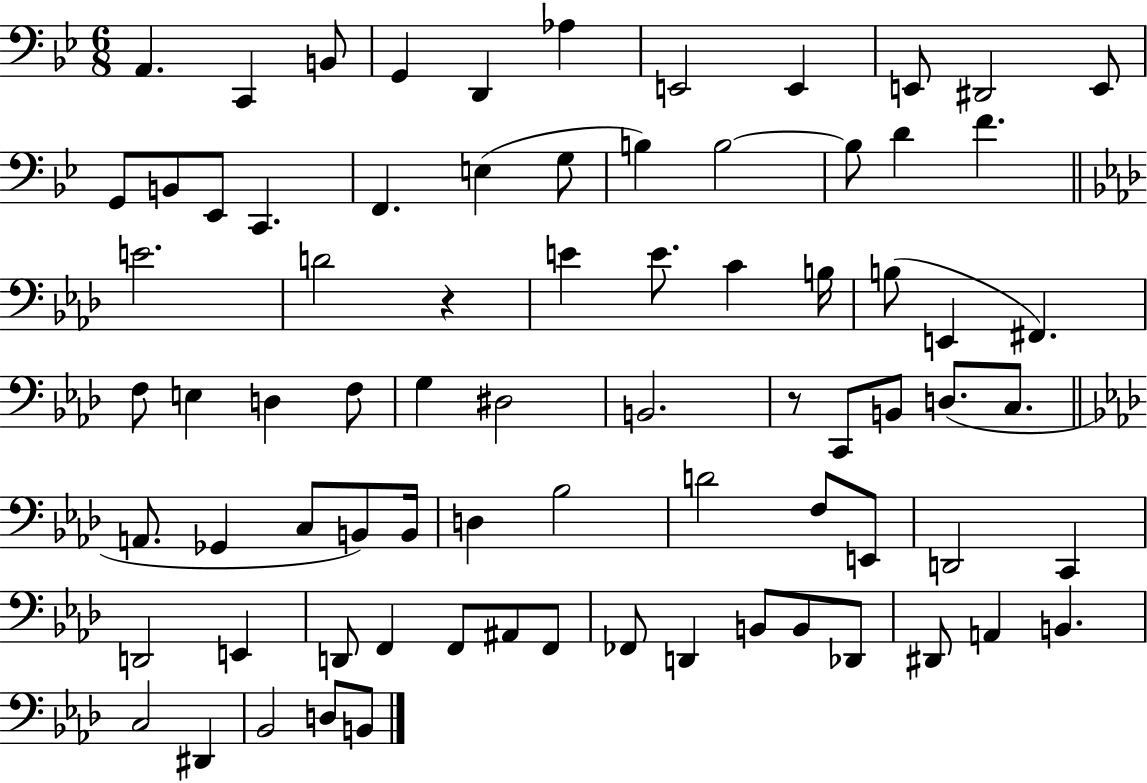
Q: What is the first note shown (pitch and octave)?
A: A2